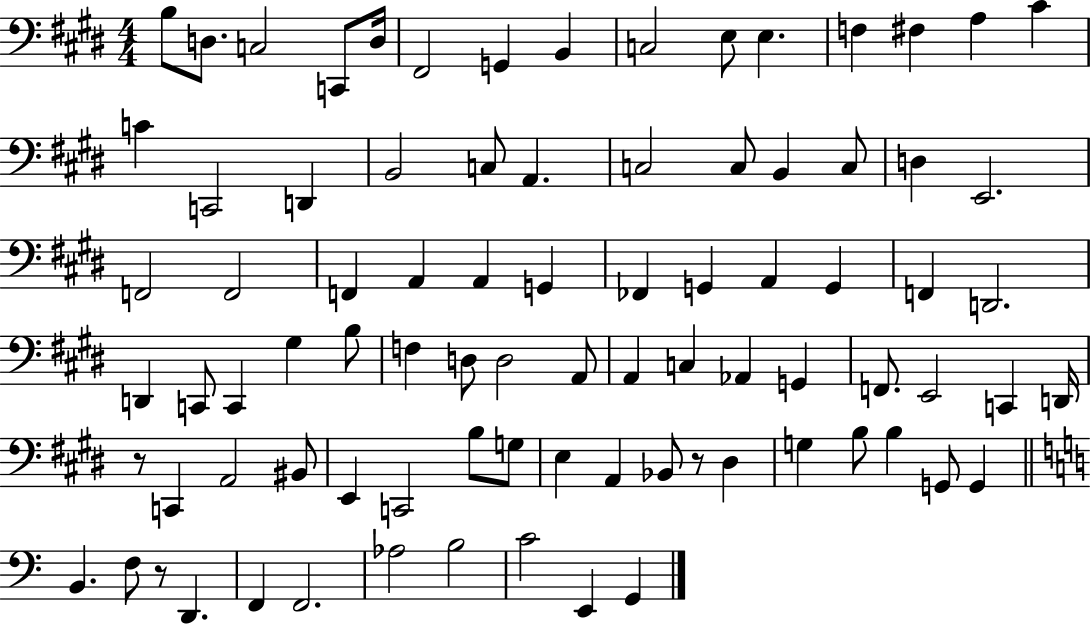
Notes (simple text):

B3/e D3/e. C3/h C2/e D3/s F#2/h G2/q B2/q C3/h E3/e E3/q. F3/q F#3/q A3/q C#4/q C4/q C2/h D2/q B2/h C3/e A2/q. C3/h C3/e B2/q C3/e D3/q E2/h. F2/h F2/h F2/q A2/q A2/q G2/q Fb2/q G2/q A2/q G2/q F2/q D2/h. D2/q C2/e C2/q G#3/q B3/e F3/q D3/e D3/h A2/e A2/q C3/q Ab2/q G2/q F2/e. E2/h C2/q D2/s R/e C2/q A2/h B#2/e E2/q C2/h B3/e G3/e E3/q A2/q Bb2/e R/e D#3/q G3/q B3/e B3/q G2/e G2/q B2/q. F3/e R/e D2/q. F2/q F2/h. Ab3/h B3/h C4/h E2/q G2/q